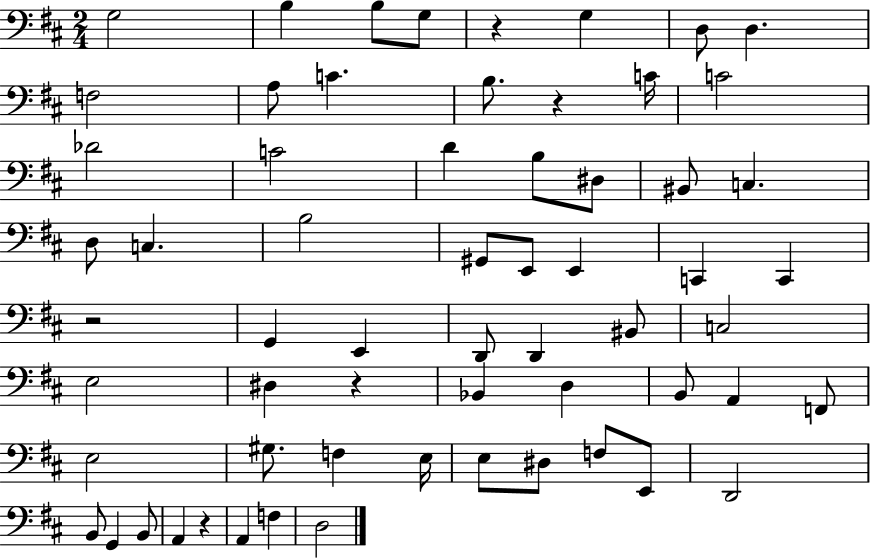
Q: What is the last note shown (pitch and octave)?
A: D3